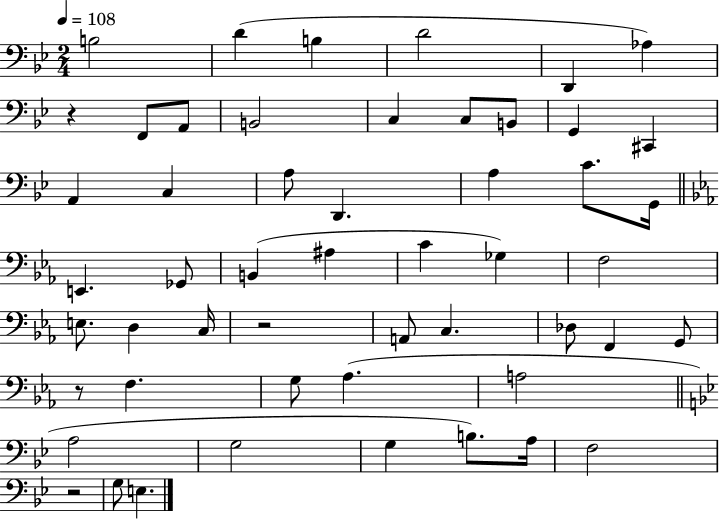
X:1
T:
M:2/4
L:1/8
Q:1/4=108
K:Bb clef=bass
=B,4 | (D2 =B,2 | D4 | D,,2 _A,2) |
z2 F,, A,, | =B,,4 | C,2 C, =B,, | G,,2 ^C,,2 |
A,,2 C,2 | A, D,,3 | A,2 C3/2 G,,/2 ||
K:Cm clef=bass
=E,,3 _G,, | (=B,,2 ^A,2 | C2 _G,2) | F,4 |
=E,3/2 D,2 C,/2 | z4 | =A,, C,3 | _D, F,,2 G,, |
z F,3 | G, (A,3 | =A,4 ||
K:Bb clef=bass
A,4 | G,4 | G,2 =B,3/2) A,/2 | F,4 |
z4 | G, =E,3 |]